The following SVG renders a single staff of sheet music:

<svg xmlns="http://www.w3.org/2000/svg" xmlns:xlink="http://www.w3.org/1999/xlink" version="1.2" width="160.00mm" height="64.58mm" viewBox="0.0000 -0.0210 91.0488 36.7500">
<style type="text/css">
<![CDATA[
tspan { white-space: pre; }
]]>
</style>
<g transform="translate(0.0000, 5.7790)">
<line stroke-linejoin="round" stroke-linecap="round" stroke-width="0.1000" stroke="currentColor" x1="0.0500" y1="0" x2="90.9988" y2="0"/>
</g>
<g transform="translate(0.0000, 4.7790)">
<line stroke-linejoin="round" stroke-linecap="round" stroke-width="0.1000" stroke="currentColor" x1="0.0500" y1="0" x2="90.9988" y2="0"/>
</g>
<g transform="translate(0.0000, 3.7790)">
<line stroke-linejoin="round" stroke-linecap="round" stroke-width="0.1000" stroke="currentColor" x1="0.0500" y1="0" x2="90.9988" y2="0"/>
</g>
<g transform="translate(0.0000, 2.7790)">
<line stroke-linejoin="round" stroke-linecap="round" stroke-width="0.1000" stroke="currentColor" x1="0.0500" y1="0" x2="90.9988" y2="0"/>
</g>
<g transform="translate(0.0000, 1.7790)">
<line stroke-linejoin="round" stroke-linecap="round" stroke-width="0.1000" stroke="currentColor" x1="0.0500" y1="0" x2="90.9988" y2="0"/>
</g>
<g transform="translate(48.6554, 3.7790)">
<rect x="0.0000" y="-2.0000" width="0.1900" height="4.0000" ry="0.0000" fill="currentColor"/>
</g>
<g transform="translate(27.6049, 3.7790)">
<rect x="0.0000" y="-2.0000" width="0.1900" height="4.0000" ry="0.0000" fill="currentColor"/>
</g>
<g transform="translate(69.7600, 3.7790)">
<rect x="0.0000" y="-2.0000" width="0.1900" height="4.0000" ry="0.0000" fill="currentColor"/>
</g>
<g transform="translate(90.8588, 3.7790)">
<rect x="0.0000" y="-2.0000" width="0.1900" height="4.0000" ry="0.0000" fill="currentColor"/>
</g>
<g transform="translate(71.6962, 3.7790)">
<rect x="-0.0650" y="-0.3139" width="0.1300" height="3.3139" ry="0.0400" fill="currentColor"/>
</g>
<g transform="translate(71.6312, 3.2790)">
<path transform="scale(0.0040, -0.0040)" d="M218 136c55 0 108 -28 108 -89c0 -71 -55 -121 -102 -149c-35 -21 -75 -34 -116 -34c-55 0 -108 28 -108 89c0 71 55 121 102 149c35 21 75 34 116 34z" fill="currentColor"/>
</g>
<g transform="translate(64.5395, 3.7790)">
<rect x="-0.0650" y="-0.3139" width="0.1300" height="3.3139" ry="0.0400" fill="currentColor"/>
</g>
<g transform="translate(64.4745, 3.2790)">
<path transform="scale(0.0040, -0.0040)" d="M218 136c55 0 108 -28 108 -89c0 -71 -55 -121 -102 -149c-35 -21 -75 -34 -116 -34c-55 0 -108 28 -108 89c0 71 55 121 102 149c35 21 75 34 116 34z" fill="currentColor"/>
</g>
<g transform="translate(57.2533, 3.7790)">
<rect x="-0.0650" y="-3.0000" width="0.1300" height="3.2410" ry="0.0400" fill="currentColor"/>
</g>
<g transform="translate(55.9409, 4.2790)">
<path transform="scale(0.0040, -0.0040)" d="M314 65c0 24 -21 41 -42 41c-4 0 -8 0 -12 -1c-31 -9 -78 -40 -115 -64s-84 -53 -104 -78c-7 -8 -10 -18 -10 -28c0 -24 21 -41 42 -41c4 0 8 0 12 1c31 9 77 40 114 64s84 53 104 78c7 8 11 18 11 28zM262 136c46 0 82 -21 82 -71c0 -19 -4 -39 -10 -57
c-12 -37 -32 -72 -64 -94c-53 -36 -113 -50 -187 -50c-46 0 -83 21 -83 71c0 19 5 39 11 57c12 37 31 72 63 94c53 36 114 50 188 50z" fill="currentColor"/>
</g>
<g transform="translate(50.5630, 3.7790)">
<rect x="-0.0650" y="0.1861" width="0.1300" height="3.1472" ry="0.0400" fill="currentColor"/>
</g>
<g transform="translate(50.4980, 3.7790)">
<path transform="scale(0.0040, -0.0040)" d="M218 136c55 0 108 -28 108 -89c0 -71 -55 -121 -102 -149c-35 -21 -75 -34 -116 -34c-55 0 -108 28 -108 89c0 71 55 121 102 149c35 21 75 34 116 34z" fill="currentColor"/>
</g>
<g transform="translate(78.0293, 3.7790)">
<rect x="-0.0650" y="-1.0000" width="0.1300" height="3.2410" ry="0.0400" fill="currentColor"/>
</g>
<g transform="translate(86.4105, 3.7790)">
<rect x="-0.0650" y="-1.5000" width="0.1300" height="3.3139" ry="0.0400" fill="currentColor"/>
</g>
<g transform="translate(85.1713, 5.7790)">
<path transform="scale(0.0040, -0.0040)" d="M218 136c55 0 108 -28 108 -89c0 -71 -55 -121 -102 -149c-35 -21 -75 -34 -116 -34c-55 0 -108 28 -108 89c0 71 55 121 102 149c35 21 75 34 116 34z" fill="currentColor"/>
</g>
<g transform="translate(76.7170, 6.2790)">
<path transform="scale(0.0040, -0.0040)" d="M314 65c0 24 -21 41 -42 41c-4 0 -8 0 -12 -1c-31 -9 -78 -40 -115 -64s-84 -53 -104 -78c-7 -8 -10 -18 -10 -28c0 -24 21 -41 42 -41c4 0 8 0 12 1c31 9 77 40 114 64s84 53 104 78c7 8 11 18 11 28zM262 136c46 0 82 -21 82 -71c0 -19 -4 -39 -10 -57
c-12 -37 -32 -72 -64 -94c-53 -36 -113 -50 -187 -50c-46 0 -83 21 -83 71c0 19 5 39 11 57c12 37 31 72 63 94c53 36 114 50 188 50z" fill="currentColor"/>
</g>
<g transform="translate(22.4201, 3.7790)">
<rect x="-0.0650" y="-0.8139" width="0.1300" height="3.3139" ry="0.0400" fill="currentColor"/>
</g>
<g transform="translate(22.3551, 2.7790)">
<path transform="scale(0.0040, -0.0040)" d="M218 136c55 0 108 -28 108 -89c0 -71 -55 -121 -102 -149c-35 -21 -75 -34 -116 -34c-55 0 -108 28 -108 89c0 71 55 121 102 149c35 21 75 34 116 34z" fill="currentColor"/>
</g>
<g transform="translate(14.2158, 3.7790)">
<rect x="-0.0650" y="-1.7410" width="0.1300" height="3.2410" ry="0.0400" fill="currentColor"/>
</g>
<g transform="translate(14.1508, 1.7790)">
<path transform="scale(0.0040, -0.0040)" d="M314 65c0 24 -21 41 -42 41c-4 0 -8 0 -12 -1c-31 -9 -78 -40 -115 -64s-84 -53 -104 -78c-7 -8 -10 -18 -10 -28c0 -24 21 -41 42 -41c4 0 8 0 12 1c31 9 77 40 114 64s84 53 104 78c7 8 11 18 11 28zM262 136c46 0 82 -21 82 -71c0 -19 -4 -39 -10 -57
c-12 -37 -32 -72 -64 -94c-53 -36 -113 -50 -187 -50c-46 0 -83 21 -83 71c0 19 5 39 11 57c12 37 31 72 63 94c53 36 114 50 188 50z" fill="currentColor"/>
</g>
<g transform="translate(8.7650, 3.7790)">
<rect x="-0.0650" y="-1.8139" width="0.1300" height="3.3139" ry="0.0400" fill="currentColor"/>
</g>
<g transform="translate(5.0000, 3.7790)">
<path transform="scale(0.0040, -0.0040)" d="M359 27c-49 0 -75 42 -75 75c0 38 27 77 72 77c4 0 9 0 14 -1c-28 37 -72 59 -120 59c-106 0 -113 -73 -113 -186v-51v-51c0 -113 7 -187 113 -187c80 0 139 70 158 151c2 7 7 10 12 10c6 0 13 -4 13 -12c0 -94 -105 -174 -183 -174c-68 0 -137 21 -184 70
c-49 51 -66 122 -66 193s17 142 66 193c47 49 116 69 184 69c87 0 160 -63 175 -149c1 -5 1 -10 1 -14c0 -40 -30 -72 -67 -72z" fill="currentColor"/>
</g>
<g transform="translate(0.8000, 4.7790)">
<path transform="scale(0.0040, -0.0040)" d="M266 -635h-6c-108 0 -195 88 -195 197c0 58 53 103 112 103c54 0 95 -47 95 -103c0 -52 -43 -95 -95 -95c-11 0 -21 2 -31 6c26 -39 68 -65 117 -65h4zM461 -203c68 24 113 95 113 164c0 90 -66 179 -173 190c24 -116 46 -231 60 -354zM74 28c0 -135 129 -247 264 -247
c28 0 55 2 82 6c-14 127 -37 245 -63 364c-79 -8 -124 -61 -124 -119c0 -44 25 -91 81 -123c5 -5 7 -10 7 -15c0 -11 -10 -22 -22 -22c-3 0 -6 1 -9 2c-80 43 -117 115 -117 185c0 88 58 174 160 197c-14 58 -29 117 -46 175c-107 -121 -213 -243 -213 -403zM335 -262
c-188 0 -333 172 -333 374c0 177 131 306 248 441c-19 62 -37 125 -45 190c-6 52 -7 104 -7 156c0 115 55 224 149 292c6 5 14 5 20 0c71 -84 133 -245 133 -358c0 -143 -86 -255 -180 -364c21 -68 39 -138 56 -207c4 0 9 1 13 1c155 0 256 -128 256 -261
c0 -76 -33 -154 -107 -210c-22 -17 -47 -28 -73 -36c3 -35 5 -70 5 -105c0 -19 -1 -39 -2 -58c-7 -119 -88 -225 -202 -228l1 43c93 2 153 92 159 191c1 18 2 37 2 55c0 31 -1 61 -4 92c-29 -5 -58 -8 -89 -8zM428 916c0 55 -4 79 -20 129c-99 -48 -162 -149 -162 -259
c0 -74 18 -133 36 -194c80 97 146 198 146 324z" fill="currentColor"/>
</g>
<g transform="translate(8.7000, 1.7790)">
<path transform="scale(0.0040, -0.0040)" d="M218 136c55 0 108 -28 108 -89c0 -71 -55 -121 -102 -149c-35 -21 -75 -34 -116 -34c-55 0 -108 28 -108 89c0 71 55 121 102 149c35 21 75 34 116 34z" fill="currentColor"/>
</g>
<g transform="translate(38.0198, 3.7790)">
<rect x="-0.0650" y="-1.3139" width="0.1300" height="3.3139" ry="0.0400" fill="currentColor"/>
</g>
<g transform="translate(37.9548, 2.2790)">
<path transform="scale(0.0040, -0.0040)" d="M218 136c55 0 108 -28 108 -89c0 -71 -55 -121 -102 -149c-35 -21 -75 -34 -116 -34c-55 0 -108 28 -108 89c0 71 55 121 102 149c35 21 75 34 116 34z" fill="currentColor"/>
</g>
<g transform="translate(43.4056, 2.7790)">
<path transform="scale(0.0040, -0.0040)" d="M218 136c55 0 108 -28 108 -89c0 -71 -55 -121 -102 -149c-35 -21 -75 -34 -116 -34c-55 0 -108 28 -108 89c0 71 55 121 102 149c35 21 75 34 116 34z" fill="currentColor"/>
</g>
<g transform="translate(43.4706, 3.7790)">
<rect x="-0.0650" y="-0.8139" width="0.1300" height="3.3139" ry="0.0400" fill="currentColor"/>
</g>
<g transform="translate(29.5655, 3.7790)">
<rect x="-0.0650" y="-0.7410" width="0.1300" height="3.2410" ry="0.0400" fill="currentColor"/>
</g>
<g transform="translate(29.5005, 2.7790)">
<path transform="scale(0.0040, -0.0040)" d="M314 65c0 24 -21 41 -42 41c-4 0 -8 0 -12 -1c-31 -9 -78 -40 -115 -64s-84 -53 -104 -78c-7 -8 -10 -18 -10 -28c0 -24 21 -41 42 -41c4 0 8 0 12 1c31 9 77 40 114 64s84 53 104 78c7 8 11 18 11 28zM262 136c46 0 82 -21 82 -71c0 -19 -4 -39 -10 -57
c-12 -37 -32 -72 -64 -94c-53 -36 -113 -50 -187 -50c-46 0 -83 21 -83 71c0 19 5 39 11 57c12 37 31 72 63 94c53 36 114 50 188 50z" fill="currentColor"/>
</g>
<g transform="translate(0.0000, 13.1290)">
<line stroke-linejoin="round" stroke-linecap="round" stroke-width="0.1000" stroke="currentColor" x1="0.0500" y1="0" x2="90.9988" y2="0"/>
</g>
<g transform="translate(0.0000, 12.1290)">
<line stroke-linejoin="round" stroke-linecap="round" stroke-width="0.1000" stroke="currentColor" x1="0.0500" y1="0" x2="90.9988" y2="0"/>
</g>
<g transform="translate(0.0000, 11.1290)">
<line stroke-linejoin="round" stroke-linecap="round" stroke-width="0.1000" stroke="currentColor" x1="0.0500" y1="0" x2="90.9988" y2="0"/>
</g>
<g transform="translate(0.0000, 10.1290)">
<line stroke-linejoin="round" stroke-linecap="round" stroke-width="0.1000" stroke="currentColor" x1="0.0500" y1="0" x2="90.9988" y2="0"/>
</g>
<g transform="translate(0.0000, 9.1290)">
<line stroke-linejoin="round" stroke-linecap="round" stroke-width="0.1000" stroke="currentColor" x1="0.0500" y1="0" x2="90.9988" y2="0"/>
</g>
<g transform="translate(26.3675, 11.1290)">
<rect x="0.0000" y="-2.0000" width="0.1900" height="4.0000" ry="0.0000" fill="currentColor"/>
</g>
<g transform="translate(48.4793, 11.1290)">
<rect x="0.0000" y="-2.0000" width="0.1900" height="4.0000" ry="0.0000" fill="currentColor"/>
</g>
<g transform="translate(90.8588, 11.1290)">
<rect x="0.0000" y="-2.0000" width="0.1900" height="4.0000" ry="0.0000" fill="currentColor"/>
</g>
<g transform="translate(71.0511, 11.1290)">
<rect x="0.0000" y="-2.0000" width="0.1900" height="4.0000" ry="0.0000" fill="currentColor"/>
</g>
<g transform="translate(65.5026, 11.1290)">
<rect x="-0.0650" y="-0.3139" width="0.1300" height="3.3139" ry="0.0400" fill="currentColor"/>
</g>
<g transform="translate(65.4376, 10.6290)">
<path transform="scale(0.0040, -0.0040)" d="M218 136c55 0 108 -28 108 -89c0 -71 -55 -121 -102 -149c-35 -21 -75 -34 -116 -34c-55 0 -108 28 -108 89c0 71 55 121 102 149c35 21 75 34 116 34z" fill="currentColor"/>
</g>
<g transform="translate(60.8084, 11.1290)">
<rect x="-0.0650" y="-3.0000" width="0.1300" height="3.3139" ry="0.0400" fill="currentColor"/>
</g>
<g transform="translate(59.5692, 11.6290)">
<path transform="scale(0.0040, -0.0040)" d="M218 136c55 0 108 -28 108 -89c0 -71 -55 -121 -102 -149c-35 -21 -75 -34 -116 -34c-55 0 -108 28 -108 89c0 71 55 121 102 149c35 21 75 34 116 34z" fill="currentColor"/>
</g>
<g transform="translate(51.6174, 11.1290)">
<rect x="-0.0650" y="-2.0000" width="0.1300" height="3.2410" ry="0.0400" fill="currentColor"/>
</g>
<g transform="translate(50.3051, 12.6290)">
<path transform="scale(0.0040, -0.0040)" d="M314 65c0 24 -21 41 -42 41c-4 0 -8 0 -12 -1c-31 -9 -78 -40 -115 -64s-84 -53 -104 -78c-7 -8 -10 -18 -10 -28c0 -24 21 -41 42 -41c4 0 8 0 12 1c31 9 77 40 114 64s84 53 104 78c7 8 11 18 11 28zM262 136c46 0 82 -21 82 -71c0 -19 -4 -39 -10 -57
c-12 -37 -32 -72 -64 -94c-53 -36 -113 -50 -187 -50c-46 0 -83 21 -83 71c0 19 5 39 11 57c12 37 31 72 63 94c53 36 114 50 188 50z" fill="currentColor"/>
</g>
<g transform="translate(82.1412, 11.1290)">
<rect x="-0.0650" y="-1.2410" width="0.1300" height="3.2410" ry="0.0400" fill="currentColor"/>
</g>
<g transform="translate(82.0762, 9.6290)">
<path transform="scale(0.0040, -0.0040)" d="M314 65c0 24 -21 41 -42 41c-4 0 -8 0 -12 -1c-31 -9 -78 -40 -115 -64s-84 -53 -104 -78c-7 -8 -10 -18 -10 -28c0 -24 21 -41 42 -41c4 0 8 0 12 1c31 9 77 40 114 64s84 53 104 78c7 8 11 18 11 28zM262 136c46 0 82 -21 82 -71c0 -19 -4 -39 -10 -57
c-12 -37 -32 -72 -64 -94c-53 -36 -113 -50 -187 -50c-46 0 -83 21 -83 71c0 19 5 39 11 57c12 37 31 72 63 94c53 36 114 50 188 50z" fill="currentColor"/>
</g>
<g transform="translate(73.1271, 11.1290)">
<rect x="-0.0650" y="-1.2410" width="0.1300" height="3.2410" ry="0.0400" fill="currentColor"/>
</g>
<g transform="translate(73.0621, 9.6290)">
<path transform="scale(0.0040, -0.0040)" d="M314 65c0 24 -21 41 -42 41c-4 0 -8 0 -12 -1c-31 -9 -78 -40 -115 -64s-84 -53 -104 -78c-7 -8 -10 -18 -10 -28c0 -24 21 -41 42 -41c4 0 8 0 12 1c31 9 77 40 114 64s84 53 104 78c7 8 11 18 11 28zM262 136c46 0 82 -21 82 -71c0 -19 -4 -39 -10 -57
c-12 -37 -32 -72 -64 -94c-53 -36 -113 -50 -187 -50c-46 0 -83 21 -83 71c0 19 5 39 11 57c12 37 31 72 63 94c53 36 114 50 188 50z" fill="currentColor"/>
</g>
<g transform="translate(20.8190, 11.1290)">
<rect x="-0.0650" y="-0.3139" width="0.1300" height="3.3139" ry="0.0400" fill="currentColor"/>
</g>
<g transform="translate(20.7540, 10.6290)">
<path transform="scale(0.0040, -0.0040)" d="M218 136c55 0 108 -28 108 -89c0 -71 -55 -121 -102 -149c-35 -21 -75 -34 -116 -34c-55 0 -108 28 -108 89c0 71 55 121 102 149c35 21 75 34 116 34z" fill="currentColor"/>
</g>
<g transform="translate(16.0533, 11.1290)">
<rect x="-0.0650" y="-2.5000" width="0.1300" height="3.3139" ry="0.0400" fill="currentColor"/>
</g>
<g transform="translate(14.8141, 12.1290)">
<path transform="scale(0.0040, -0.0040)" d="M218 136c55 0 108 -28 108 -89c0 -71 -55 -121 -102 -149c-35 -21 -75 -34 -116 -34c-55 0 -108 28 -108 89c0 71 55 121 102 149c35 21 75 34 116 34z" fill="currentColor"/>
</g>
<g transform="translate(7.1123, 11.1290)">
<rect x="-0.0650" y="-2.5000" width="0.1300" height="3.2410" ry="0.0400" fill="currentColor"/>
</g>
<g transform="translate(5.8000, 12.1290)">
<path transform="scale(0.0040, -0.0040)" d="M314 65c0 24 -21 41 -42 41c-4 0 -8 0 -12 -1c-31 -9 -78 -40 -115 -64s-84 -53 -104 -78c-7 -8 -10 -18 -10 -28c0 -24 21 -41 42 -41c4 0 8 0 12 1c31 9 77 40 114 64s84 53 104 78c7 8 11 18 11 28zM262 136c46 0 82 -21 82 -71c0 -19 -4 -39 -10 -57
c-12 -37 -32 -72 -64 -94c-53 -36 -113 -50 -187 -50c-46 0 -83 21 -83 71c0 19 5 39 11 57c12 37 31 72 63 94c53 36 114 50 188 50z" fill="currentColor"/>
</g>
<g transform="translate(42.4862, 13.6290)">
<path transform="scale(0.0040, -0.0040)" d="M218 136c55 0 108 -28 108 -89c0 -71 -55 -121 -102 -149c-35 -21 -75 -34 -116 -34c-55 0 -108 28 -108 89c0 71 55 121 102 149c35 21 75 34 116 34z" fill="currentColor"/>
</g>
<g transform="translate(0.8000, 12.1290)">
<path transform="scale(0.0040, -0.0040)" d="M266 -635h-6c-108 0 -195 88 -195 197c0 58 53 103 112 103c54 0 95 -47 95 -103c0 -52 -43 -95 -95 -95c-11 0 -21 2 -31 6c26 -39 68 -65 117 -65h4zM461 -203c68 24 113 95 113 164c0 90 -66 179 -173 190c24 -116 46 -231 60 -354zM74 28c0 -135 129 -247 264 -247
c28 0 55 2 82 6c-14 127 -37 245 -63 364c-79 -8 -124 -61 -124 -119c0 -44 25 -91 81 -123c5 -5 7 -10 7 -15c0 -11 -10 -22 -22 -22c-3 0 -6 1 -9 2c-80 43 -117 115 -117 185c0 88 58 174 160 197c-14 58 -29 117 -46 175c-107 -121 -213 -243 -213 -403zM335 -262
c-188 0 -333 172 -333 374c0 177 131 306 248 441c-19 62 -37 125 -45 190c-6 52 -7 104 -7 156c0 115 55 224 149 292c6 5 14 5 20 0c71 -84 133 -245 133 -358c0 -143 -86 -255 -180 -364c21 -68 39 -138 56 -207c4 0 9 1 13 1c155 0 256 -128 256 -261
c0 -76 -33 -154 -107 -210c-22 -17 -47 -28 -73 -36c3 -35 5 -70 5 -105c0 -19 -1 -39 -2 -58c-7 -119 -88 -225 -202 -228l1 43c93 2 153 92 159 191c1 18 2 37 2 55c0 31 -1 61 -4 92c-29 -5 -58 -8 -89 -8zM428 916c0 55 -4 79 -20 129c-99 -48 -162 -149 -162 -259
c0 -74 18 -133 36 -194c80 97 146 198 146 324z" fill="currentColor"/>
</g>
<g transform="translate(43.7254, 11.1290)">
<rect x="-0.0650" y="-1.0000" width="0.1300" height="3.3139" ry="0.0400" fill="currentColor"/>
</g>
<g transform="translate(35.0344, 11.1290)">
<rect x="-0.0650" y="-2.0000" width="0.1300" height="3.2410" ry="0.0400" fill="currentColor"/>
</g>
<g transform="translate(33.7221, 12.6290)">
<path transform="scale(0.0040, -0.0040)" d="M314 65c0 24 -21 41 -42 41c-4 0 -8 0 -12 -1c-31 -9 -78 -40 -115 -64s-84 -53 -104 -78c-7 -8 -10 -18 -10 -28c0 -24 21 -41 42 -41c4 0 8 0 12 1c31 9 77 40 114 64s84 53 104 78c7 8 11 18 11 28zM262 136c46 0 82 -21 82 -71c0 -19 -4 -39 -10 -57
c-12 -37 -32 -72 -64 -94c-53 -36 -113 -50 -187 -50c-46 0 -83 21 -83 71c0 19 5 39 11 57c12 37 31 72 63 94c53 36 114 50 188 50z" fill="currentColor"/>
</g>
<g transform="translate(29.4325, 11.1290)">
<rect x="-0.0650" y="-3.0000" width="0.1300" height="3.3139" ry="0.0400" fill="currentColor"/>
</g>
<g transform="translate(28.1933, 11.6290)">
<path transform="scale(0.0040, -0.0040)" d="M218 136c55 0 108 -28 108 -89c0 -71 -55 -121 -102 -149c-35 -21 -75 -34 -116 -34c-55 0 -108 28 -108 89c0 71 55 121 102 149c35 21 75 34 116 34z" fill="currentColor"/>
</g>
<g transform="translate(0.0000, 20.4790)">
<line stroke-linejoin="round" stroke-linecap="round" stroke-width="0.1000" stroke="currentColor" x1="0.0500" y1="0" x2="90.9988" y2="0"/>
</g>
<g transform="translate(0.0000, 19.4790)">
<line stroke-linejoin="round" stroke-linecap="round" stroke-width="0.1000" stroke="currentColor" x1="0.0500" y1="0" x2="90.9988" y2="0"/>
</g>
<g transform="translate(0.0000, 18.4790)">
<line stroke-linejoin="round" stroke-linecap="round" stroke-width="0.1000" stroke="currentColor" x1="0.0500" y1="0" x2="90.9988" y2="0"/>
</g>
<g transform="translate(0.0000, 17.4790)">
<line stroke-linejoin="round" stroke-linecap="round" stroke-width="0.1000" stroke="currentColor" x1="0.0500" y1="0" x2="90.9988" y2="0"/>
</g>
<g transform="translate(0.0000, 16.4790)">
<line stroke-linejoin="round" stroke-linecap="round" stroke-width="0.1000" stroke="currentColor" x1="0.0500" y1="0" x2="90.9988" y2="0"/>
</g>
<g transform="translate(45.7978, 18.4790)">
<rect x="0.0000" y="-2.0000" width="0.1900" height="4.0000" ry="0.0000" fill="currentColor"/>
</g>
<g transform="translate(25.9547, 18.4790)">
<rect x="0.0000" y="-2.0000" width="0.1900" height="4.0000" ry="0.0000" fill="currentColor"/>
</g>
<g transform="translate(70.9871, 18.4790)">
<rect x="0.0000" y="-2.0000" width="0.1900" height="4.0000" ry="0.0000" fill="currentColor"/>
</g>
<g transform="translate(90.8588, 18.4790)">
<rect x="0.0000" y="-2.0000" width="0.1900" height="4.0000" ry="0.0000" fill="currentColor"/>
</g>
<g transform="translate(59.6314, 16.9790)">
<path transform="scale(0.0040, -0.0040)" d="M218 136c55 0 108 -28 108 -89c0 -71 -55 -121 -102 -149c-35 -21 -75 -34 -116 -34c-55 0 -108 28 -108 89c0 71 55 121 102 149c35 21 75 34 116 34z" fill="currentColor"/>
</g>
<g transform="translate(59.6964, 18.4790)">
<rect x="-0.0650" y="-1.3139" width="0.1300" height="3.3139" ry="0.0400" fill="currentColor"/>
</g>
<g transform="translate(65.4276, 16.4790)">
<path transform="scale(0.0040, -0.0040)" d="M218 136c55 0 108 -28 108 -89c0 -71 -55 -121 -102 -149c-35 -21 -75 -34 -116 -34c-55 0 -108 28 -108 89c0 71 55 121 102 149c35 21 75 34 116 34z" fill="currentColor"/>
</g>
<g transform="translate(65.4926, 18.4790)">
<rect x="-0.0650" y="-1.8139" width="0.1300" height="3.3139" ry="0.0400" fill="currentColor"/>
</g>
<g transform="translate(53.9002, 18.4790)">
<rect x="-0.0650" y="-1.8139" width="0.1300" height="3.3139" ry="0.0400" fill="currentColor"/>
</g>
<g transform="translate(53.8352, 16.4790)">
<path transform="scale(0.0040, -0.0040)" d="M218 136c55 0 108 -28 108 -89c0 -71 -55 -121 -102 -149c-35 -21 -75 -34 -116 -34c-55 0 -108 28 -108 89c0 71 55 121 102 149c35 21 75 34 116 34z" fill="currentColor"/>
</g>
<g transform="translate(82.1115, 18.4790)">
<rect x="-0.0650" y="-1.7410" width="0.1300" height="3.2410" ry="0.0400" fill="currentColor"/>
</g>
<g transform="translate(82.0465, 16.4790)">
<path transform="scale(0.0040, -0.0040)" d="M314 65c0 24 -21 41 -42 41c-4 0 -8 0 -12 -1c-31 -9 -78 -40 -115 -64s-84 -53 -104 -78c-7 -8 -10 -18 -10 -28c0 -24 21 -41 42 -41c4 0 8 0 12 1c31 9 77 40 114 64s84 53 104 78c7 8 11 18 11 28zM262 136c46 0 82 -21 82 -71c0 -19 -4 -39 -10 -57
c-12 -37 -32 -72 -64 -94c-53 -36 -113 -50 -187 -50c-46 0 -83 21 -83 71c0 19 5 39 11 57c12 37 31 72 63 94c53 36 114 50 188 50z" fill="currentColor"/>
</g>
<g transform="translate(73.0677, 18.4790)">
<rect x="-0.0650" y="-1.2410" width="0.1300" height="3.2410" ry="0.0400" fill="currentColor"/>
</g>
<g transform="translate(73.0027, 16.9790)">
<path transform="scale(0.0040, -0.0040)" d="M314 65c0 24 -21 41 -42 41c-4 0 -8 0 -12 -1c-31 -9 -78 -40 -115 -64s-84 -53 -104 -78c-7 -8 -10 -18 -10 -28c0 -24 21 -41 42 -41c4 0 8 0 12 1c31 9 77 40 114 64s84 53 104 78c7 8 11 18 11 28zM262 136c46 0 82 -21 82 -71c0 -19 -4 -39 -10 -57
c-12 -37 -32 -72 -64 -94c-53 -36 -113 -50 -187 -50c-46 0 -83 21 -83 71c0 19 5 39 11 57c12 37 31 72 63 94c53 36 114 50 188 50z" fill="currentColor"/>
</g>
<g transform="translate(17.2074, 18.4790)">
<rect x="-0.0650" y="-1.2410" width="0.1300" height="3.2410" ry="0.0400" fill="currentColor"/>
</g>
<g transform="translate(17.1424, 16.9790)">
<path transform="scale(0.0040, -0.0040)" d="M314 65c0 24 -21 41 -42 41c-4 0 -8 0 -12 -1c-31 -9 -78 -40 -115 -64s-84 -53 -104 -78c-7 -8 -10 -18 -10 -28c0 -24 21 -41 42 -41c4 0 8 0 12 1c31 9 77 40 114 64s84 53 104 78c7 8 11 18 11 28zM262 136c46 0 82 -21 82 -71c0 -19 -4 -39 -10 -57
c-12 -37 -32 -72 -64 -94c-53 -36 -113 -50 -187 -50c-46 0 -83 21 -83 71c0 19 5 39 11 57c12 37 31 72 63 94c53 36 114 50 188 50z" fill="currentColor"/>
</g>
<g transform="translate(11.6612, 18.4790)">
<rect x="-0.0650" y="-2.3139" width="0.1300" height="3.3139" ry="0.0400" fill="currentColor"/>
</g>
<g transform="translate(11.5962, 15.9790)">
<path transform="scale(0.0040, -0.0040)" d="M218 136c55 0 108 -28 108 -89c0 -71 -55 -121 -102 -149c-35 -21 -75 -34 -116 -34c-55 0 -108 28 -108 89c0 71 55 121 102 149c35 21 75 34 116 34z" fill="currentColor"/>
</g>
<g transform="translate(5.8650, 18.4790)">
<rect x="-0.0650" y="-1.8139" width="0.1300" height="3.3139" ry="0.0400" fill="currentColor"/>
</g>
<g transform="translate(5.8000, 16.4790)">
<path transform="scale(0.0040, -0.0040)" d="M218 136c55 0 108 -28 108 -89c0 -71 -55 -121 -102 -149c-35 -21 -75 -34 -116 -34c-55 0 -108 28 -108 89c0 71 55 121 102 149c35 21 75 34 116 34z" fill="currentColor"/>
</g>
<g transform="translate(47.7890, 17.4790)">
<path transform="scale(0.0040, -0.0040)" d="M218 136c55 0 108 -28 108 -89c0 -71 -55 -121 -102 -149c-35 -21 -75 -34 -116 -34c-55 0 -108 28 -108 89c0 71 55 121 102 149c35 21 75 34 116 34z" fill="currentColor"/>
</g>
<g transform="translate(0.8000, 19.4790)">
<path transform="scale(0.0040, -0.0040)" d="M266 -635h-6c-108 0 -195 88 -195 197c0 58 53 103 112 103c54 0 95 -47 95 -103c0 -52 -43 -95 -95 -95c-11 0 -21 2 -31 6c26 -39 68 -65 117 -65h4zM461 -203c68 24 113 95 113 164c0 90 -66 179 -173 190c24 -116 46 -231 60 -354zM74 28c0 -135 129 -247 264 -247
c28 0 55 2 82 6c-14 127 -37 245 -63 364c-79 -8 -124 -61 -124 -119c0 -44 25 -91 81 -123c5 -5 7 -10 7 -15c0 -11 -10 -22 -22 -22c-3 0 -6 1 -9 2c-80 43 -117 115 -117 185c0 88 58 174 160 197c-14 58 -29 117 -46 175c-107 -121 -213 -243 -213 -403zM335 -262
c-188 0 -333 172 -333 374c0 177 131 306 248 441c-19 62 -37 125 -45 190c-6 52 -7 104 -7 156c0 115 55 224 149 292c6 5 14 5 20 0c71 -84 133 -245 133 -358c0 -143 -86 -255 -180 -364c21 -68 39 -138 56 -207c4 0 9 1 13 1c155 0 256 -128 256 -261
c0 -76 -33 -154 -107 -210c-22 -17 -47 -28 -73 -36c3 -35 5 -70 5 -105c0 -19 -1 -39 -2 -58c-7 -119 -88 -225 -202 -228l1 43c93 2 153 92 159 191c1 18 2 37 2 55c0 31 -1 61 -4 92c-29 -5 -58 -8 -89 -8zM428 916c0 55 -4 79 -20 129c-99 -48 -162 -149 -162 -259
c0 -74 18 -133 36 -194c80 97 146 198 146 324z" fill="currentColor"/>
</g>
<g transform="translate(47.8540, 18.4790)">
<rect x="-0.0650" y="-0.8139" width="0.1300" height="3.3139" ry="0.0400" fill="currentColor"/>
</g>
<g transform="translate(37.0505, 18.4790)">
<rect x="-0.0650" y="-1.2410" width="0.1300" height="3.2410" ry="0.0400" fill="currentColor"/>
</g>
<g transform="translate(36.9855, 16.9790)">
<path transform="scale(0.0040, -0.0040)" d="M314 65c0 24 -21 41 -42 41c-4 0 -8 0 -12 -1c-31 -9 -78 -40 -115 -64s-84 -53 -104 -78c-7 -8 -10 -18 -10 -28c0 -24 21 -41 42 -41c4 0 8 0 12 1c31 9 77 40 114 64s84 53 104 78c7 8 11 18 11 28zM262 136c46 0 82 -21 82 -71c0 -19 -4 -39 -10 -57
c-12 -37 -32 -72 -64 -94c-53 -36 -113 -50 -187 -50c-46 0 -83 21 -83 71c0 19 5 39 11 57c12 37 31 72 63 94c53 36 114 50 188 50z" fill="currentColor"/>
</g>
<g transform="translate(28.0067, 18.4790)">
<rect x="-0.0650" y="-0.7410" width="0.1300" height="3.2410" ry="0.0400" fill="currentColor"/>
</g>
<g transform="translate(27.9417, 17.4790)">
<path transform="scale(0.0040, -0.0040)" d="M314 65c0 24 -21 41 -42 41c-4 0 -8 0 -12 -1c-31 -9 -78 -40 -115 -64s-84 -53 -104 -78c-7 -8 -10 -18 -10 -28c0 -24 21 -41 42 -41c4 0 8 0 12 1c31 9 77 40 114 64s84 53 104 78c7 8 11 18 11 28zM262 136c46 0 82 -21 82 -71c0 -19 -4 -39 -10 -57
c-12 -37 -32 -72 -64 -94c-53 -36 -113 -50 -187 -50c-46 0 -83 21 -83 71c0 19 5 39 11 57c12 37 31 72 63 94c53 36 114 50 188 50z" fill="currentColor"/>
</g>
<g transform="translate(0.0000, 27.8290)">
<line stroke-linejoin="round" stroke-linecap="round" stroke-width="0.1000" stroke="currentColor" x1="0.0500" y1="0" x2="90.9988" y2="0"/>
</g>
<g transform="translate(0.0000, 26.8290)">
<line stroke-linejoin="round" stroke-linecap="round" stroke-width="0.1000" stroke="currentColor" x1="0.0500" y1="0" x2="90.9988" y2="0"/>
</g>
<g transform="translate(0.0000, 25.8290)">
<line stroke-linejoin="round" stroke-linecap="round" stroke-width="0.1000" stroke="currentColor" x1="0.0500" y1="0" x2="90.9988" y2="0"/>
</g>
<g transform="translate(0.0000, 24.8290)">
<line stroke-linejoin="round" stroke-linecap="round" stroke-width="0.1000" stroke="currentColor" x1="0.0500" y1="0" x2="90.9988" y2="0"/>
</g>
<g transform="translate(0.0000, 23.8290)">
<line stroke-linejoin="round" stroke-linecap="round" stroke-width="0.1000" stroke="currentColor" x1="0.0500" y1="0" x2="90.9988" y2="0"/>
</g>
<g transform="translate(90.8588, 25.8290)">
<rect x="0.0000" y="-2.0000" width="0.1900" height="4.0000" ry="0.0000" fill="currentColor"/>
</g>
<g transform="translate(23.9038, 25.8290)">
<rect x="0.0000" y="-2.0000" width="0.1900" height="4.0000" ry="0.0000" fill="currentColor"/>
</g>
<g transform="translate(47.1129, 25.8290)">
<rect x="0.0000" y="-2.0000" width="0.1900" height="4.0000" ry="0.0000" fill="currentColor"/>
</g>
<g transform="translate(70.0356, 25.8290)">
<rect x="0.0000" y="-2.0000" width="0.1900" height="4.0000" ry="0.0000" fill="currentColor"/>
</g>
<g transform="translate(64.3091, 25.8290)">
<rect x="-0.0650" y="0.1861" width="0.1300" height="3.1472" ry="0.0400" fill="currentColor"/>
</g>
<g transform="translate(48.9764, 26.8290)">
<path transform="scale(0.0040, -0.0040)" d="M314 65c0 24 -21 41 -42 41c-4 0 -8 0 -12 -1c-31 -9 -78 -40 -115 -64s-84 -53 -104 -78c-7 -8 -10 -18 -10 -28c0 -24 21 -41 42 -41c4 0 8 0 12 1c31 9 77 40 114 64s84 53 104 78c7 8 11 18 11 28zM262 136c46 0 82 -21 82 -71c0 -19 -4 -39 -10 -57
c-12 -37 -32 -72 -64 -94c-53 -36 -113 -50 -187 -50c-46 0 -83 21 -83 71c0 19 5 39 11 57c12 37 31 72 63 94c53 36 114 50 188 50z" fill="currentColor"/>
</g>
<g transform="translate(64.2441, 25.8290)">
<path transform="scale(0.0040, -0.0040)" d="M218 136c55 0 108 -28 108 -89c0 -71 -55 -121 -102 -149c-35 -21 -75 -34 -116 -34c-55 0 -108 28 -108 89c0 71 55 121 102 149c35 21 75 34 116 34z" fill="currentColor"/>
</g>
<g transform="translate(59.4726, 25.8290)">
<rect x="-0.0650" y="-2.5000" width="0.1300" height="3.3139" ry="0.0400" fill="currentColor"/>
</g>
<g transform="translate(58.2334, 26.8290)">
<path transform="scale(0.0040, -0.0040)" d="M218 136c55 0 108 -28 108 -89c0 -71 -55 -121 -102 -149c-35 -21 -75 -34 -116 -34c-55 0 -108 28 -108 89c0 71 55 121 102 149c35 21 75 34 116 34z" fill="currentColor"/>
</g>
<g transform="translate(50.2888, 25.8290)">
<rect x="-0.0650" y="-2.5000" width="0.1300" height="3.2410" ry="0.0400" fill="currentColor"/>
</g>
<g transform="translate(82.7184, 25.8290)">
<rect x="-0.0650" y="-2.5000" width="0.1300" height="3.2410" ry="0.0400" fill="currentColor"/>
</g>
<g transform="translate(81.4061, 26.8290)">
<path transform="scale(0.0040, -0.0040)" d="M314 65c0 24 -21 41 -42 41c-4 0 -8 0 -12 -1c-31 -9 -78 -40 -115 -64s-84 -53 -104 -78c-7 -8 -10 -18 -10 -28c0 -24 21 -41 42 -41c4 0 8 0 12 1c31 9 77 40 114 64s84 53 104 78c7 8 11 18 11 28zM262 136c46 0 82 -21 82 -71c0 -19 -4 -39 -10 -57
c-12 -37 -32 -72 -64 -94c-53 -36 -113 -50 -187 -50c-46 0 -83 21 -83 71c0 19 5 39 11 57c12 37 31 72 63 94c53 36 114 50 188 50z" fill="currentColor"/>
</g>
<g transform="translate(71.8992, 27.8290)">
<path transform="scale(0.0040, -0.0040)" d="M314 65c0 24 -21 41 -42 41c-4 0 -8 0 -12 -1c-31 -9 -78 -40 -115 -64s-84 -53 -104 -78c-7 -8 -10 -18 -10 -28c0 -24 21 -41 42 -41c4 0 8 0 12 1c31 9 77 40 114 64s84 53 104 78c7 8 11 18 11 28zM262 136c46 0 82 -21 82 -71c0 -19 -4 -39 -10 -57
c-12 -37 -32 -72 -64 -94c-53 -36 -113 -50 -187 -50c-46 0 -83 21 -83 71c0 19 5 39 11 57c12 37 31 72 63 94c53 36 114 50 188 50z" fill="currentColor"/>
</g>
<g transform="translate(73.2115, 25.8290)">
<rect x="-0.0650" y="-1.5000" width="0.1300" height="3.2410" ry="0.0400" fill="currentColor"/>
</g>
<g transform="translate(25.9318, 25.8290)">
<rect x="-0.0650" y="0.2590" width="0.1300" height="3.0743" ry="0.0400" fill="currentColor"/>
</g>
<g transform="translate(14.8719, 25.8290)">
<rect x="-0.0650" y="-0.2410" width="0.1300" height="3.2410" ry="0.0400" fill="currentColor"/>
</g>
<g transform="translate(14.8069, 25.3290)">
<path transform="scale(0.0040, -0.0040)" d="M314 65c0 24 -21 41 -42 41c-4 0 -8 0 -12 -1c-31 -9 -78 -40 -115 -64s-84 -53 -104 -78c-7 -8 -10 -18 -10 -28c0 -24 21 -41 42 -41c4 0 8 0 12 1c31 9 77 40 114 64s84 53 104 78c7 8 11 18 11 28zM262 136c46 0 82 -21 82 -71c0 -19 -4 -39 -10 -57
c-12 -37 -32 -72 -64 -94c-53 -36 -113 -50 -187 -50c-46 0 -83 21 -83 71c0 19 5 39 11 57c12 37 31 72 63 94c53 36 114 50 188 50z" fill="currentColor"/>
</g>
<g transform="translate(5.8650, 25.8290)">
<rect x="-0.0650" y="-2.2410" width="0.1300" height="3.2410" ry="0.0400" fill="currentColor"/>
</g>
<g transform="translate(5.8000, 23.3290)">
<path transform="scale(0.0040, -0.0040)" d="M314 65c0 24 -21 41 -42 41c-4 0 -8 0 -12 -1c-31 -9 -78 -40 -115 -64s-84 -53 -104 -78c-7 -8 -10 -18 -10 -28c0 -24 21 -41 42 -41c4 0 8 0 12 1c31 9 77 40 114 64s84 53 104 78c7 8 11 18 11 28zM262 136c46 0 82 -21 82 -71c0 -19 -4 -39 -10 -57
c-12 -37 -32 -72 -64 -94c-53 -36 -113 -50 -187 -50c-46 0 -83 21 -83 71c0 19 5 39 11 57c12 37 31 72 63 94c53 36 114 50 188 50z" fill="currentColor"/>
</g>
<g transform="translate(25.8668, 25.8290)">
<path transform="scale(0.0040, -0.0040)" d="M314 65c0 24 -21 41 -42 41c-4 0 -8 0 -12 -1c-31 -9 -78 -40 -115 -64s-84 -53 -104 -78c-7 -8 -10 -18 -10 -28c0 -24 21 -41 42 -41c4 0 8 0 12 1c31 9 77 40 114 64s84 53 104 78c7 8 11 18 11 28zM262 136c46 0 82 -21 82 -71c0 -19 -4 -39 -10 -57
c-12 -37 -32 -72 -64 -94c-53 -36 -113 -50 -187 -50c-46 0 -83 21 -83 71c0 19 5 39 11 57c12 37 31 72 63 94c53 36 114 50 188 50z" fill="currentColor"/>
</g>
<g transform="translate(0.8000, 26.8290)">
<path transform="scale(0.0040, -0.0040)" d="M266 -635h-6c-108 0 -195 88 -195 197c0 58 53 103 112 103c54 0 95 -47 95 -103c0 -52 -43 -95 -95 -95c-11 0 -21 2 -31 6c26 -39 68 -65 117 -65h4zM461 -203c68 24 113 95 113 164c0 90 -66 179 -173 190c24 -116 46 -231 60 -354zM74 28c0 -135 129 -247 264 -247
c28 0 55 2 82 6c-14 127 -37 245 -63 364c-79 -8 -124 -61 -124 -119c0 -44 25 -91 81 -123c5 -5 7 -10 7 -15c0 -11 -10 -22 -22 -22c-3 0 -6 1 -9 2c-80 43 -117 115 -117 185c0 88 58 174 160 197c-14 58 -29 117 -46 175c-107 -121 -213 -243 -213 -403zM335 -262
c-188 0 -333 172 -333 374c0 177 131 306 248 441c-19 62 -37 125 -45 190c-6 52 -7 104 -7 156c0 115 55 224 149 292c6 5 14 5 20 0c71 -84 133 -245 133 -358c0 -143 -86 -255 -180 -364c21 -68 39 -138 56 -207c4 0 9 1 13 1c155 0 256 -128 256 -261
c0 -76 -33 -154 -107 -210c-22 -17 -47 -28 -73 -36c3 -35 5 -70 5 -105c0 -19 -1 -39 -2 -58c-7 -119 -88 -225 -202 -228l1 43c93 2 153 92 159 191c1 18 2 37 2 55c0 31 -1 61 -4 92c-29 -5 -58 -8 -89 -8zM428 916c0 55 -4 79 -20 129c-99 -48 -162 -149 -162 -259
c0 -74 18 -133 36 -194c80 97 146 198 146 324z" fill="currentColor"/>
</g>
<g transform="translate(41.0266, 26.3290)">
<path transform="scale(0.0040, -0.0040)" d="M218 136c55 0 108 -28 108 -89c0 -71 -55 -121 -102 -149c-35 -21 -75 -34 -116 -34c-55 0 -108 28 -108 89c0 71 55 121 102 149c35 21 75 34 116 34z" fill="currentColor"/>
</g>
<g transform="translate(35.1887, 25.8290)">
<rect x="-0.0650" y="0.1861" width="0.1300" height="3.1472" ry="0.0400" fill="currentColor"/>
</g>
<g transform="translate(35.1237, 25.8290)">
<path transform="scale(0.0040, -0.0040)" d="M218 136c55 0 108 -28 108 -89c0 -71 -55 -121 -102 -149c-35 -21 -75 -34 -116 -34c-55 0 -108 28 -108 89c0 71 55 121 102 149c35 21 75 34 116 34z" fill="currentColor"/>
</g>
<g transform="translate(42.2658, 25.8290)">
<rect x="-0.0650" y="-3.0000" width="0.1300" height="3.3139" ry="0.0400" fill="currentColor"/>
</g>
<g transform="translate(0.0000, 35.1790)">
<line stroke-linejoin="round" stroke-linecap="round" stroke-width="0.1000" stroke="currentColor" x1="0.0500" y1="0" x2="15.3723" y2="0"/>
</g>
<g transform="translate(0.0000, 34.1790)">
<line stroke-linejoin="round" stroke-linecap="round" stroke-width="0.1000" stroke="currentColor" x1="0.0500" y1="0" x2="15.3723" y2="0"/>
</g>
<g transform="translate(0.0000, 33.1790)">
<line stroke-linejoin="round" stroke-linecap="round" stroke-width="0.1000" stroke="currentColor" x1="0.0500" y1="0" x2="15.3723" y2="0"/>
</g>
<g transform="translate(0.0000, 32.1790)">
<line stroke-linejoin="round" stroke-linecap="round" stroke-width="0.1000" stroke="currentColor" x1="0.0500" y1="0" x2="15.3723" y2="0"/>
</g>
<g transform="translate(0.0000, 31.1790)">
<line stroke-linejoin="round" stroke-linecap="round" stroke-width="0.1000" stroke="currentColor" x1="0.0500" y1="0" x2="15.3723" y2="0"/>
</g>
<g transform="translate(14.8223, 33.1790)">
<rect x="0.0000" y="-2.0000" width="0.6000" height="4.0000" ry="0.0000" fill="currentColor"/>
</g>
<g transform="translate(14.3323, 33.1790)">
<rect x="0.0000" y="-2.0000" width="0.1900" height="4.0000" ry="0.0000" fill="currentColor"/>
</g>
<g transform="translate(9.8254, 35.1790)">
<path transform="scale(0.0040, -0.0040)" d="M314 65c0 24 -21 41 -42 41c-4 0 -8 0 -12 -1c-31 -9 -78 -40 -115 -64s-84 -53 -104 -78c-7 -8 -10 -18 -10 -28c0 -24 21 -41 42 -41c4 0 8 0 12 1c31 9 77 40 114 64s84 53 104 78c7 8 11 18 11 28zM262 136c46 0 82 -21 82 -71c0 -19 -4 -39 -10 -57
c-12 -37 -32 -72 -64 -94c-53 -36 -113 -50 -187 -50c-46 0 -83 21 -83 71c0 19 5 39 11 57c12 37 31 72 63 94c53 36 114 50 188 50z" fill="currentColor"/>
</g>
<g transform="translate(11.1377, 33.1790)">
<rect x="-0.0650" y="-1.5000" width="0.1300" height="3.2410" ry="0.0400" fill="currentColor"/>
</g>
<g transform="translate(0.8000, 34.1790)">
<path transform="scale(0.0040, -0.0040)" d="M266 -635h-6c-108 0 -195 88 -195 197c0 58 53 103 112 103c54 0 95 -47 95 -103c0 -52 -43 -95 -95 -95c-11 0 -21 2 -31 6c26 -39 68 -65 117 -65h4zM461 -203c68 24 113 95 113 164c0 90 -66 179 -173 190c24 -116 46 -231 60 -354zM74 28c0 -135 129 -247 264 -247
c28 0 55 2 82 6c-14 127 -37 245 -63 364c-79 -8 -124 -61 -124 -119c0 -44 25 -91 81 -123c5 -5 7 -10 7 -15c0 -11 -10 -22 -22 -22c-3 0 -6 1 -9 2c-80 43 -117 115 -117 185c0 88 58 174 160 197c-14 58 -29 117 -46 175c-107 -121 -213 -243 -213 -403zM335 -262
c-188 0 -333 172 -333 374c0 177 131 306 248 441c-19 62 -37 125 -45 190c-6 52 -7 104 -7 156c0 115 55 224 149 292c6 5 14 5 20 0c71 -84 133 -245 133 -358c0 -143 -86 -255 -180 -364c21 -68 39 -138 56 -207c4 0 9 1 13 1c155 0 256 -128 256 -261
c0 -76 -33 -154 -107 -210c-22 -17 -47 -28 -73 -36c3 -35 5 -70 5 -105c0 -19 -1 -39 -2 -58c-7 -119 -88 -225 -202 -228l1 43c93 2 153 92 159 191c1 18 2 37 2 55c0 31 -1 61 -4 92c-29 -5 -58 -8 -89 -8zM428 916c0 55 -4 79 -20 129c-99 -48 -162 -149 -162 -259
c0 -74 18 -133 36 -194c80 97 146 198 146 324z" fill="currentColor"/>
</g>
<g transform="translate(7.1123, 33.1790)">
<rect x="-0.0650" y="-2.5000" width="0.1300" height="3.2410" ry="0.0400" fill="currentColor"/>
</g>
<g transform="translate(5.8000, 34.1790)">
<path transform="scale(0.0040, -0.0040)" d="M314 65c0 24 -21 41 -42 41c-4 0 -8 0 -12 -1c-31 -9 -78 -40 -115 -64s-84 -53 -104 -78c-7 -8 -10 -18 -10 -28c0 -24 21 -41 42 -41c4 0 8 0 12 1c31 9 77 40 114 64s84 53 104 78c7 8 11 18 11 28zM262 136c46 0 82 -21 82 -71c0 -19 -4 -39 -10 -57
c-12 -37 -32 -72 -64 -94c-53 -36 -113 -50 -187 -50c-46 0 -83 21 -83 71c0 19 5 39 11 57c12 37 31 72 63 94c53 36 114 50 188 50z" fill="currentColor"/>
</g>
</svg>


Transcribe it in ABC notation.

X:1
T:
M:C
L:1/8
K:C
f2 f4 d2 | d4 e2 d2 | B2 A4 c2 | c2 D4 E2 |
G4 G2 c2 | A2 F4 D2 | F4 A2 c2 | e4 e4 |
f2 g2 e4 | d4 e4 | d2 f2 e2 f2 | e4 f4 |
g4 c4 | B4 B2 A2 | G4 G2 B2 | E4 G4 |
G4 E4 |]